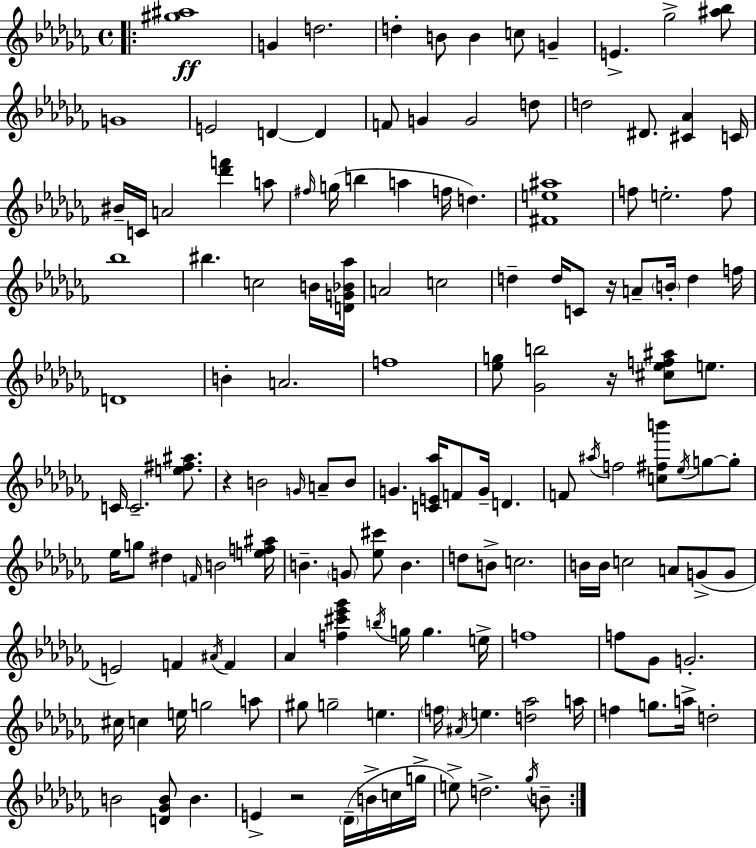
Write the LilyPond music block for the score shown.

{
  \clef treble
  \time 4/4
  \defaultTimeSignature
  \key aes \minor
  \repeat volta 2 { \bar ".|:" <gis'' ais''>1\ff | g'4 d''2. | d''4-. b'8 b'4 c''8 g'4-- | e'4.-> ges''2-> <ais'' bes''>8 | \break g'1 | e'2 d'4~ d'4 | f'8 g'4 g'2 d''8 | d''2 dis'8. <cis' aes'>4 c'16 | \break bis'16-- c'16 a'2 <des''' f'''>4 a''8 | \grace { fis''16 }( g''16 b''4 a''4 f''16 d''4.) | <fis' e'' ais''>1 | f''8 e''2.-. f''8 | \break bes''1 | bis''4. c''2 b'16 <d' g' bes' aes''>16 | a'2 c''2 | d''4-- d''16 c'8 r16 a'8-- \parenthesize b'16-. d''4 f''16 | \break d'1 | b'4-. a'2. | f''1 | <ees'' g''>8 <ges' b''>2 r16 <cis'' ees'' f'' ais''>8 e''8. | \break c'16 c'2.-- <e'' fis'' ais''>8. | r4 b'2 \grace { g'16 } a'8-- b'8 | g'4. <c' e' aes''>16 f'8 g'16-- d'4. | f'8 \acciaccatura { ais''16 } f''2 <c'' fis'' b'''>8 \acciaccatura { ees''16 } g''8~ g''8-. | \break ees''16 g''8 dis''4 \grace { f'16 } b'2 <e'' f'' ais''>16 | b'4.-- \parenthesize g'8 <ees'' cis'''>8 b'4. | d''8 b'8-> c''2. | b'16 b'16 c''2 a'8 g'8->( g'8 | \break e'2) f'4 \acciaccatura { ais'16 } f'4 | aes'4 <f'' cis''' ees''' ges'''>4 \acciaccatura { b''16 } g''16 g''4. e''16-> | f''1 | f''8 ges'8 g'2.-. | \break cis''16 c''4 e''16 g''2 a''8 | gis''8 g''2-- e''4. | \parenthesize f''16 \acciaccatura { ais'16 } e''4. <d'' aes''>2 a''16 | f''4 g''8. a''16-> d''2-. | \break b'2 <d' ges' b'>8 b'4. | e'4-> r2 \parenthesize des'16--( b'16-> c''16 g''16-> | e''8->) d''2.-> \acciaccatura { ges''16 } b'8-- | }
}